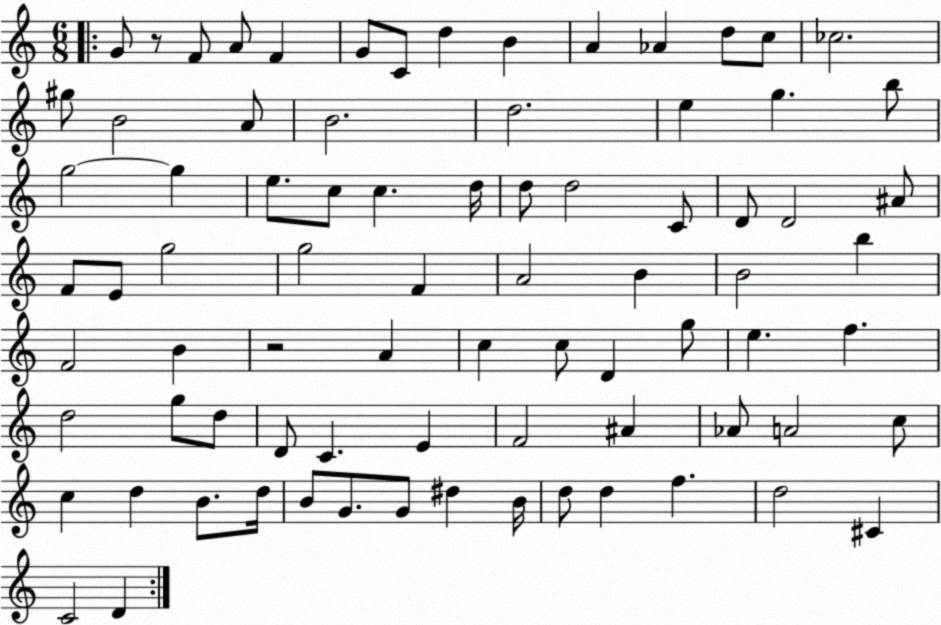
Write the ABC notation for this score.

X:1
T:
M:6/8
L:1/8
K:C
|: G z F A F2 | G C d2 B2 | A2 _A2 d c | _c6 |
^g B4 A | B6 | d6 | e2 g3 b |
g4- g2 | e3/2 c c3 d/2 | d d4 C | D D4 ^A |
F E g4 | g4 F2 | A4 B2 | B4 b2 |
F4 B2 | z4 A2 | c2 c D2 g | e3 f3 |
d4 g d | D C3 E2 | F4 ^A2 | _A =A4 c |
c2 d2 B3/2 d/2 | B G3/2 G ^d2 B/2 | d d2 f3 | d4 ^C2 |
C4 D2 :|